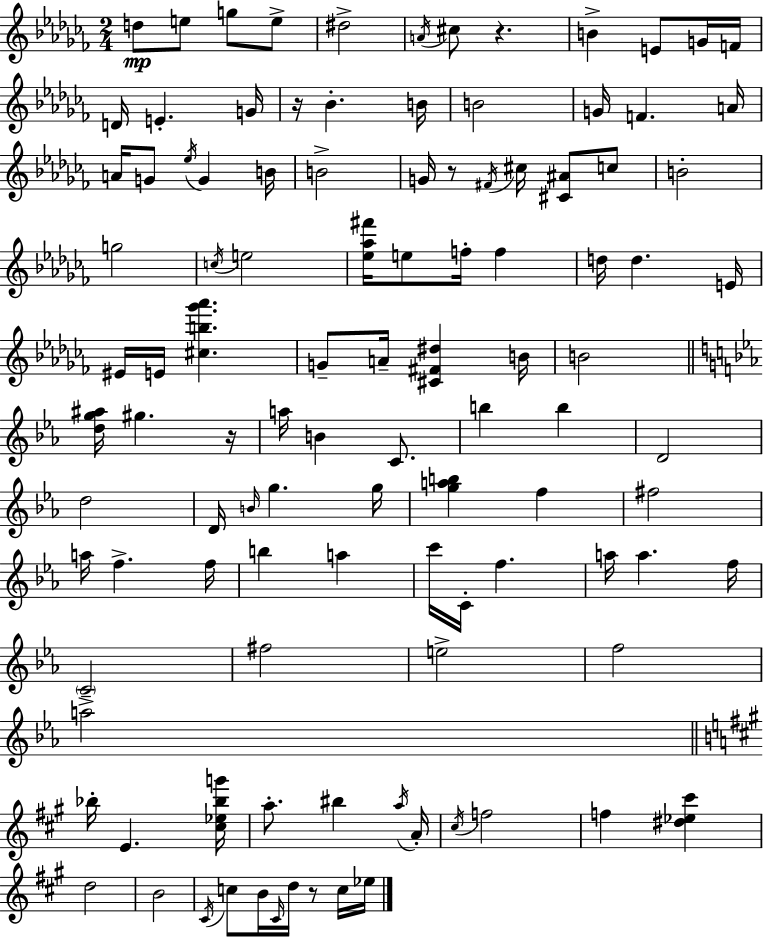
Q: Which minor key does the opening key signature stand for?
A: Ab minor